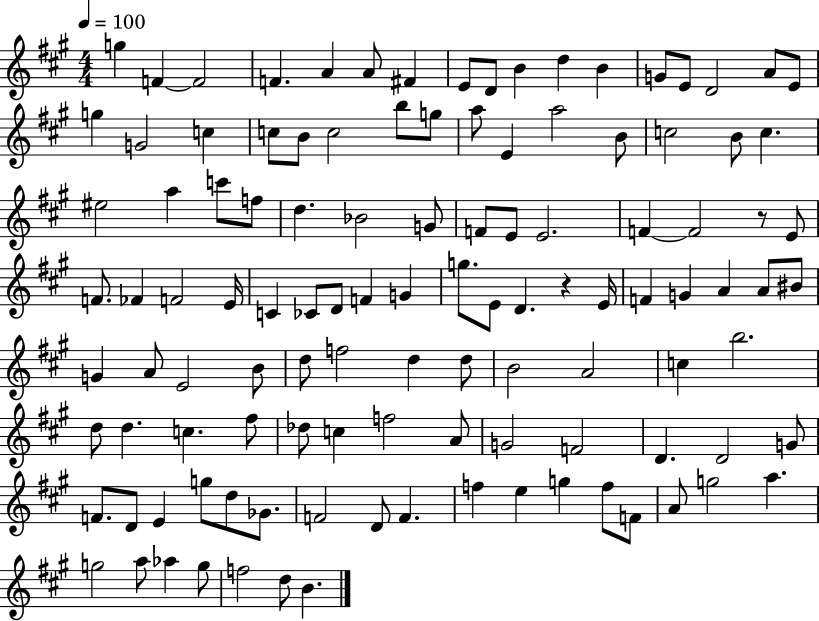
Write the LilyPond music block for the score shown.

{
  \clef treble
  \numericTimeSignature
  \time 4/4
  \key a \major
  \tempo 4 = 100
  g''4 f'4~ f'2 | f'4. a'4 a'8 fis'4 | e'8 d'8 b'4 d''4 b'4 | g'8 e'8 d'2 a'8 e'8 | \break g''4 g'2 c''4 | c''8 b'8 c''2 b''8 g''8 | a''8 e'4 a''2 b'8 | c''2 b'8 c''4. | \break eis''2 a''4 c'''8 f''8 | d''4. bes'2 g'8 | f'8 e'8 e'2. | f'4~ f'2 r8 e'8 | \break f'8. fes'4 f'2 e'16 | c'4 ces'8 d'8 f'4 g'4 | g''8. e'8 d'4. r4 e'16 | f'4 g'4 a'4 a'8 bis'8 | \break g'4 a'8 e'2 b'8 | d''8 f''2 d''4 d''8 | b'2 a'2 | c''4 b''2. | \break d''8 d''4. c''4. fis''8 | des''8 c''4 f''2 a'8 | g'2 f'2 | d'4. d'2 g'8 | \break f'8. d'8 e'4 g''8 d''8 ges'8. | f'2 d'8 f'4. | f''4 e''4 g''4 f''8 f'8 | a'8 g''2 a''4. | \break g''2 a''8 aes''4 g''8 | f''2 d''8 b'4. | \bar "|."
}